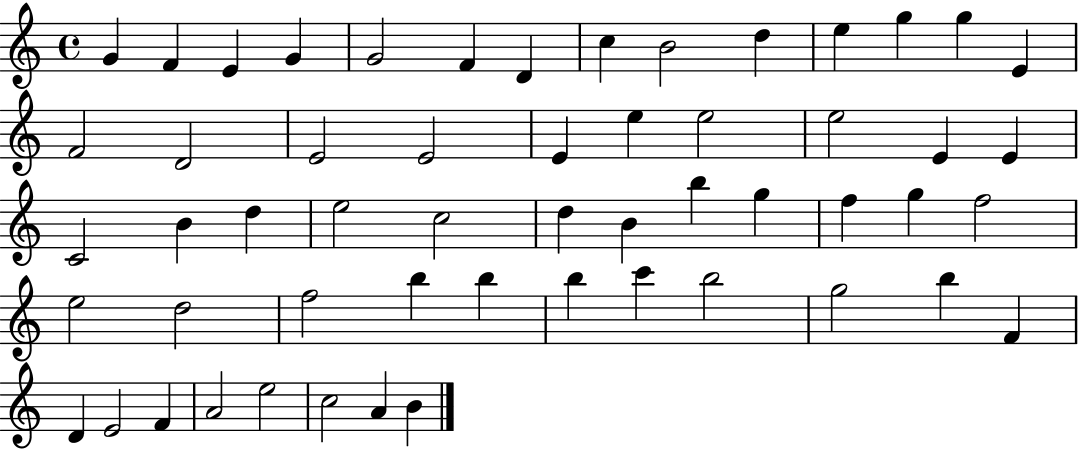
{
  \clef treble
  \time 4/4
  \defaultTimeSignature
  \key c \major
  g'4 f'4 e'4 g'4 | g'2 f'4 d'4 | c''4 b'2 d''4 | e''4 g''4 g''4 e'4 | \break f'2 d'2 | e'2 e'2 | e'4 e''4 e''2 | e''2 e'4 e'4 | \break c'2 b'4 d''4 | e''2 c''2 | d''4 b'4 b''4 g''4 | f''4 g''4 f''2 | \break e''2 d''2 | f''2 b''4 b''4 | b''4 c'''4 b''2 | g''2 b''4 f'4 | \break d'4 e'2 f'4 | a'2 e''2 | c''2 a'4 b'4 | \bar "|."
}